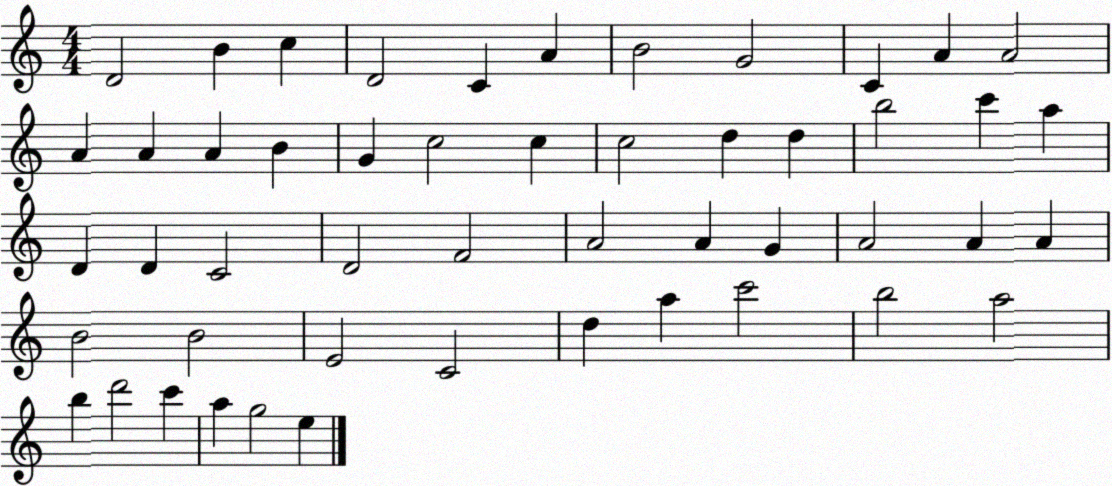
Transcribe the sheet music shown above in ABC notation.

X:1
T:
M:4/4
L:1/8
K:C
D4 B2 c2 | D4 C2 A2 | B4 G4 | C2 A2 A4 |
A2 A2 A2 B2 | G2 c4 c2 | c4 d2 d2 | b4 c'2 a2 |
D2 D2 C4 | D4 F4 | A4 A2 G2 | A4 A2 A2 |
B4 B4 | E4 C4 | d2 a2 c'4 | b4 a4 |
b2 d'4 c'2 | a2 g4 e2 |]